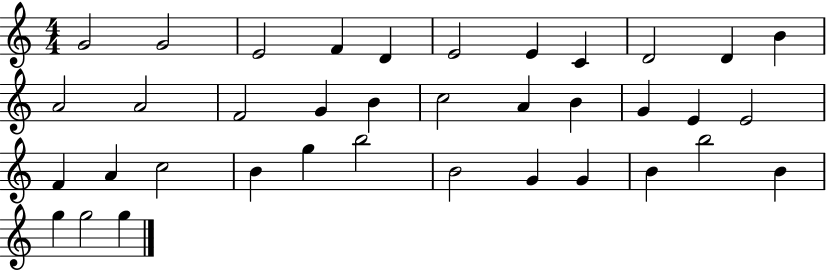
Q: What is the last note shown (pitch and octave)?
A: G5